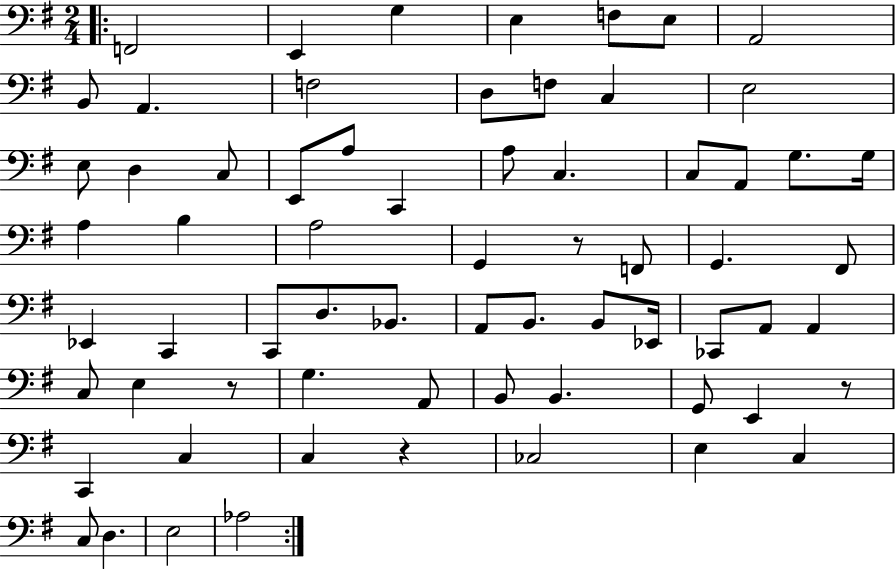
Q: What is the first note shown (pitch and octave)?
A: F2